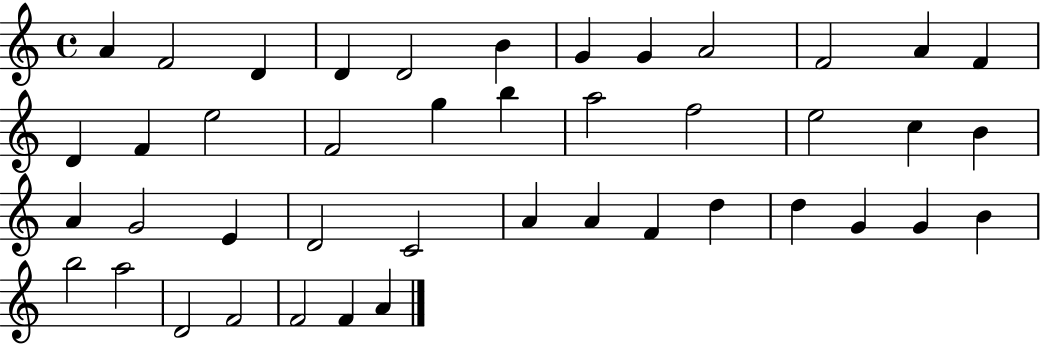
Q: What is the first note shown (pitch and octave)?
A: A4